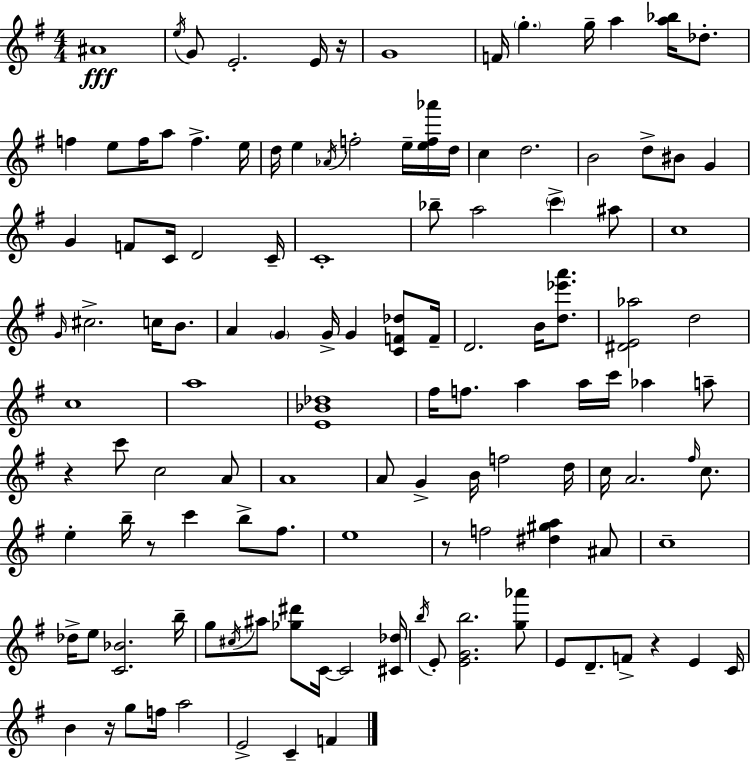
A#4/w {E5/s} G4/e E4/h. E4/s R/s G4/w F4/s G5/q. G5/s A5/q [A5,Bb5]/s Db5/e. F5/q E5/e F5/s A5/e F5/q. E5/s D5/s E5/q {Ab4/s} F5/h E5/s [E5,F5,Ab6]/s D5/s C5/q D5/h. B4/h D5/e B#4/e G4/q G4/q F4/e C4/s D4/h C4/s C4/w Bb5/e A5/h C6/q A#5/e C5/w {G4/s} C#5/h. C5/s B4/e. A4/q G4/q G4/s G4/q [C4,F4,Db5]/e F4/s D4/h. B4/s [D5,Eb6,A6]/e. [D#4,E4,Ab5]/h D5/h C5/w A5/w [E4,Bb4,Db5]/w F#5/s F5/e. A5/q A5/s C6/s Ab5/q A5/e R/q C6/e C5/h A4/e A4/w A4/e G4/q B4/s F5/h D5/s C5/s A4/h. {F#5/s} C5/e. E5/q B5/s R/e C6/q B5/e F#5/e. E5/w R/e F5/h [D#5,G#5,A5]/q A#4/e C5/w Db5/s E5/e [C4,Bb4]/h. B5/s G5/e {C#5/s} A#5/e [Gb5,D#6]/e C4/s C4/h [C#4,Db5]/s {B5/s} E4/e [E4,G4,B5]/h. [G5,Ab6]/e E4/e D4/e. F4/e R/q E4/q C4/s B4/q R/s G5/e F5/s A5/h E4/h C4/q F4/q